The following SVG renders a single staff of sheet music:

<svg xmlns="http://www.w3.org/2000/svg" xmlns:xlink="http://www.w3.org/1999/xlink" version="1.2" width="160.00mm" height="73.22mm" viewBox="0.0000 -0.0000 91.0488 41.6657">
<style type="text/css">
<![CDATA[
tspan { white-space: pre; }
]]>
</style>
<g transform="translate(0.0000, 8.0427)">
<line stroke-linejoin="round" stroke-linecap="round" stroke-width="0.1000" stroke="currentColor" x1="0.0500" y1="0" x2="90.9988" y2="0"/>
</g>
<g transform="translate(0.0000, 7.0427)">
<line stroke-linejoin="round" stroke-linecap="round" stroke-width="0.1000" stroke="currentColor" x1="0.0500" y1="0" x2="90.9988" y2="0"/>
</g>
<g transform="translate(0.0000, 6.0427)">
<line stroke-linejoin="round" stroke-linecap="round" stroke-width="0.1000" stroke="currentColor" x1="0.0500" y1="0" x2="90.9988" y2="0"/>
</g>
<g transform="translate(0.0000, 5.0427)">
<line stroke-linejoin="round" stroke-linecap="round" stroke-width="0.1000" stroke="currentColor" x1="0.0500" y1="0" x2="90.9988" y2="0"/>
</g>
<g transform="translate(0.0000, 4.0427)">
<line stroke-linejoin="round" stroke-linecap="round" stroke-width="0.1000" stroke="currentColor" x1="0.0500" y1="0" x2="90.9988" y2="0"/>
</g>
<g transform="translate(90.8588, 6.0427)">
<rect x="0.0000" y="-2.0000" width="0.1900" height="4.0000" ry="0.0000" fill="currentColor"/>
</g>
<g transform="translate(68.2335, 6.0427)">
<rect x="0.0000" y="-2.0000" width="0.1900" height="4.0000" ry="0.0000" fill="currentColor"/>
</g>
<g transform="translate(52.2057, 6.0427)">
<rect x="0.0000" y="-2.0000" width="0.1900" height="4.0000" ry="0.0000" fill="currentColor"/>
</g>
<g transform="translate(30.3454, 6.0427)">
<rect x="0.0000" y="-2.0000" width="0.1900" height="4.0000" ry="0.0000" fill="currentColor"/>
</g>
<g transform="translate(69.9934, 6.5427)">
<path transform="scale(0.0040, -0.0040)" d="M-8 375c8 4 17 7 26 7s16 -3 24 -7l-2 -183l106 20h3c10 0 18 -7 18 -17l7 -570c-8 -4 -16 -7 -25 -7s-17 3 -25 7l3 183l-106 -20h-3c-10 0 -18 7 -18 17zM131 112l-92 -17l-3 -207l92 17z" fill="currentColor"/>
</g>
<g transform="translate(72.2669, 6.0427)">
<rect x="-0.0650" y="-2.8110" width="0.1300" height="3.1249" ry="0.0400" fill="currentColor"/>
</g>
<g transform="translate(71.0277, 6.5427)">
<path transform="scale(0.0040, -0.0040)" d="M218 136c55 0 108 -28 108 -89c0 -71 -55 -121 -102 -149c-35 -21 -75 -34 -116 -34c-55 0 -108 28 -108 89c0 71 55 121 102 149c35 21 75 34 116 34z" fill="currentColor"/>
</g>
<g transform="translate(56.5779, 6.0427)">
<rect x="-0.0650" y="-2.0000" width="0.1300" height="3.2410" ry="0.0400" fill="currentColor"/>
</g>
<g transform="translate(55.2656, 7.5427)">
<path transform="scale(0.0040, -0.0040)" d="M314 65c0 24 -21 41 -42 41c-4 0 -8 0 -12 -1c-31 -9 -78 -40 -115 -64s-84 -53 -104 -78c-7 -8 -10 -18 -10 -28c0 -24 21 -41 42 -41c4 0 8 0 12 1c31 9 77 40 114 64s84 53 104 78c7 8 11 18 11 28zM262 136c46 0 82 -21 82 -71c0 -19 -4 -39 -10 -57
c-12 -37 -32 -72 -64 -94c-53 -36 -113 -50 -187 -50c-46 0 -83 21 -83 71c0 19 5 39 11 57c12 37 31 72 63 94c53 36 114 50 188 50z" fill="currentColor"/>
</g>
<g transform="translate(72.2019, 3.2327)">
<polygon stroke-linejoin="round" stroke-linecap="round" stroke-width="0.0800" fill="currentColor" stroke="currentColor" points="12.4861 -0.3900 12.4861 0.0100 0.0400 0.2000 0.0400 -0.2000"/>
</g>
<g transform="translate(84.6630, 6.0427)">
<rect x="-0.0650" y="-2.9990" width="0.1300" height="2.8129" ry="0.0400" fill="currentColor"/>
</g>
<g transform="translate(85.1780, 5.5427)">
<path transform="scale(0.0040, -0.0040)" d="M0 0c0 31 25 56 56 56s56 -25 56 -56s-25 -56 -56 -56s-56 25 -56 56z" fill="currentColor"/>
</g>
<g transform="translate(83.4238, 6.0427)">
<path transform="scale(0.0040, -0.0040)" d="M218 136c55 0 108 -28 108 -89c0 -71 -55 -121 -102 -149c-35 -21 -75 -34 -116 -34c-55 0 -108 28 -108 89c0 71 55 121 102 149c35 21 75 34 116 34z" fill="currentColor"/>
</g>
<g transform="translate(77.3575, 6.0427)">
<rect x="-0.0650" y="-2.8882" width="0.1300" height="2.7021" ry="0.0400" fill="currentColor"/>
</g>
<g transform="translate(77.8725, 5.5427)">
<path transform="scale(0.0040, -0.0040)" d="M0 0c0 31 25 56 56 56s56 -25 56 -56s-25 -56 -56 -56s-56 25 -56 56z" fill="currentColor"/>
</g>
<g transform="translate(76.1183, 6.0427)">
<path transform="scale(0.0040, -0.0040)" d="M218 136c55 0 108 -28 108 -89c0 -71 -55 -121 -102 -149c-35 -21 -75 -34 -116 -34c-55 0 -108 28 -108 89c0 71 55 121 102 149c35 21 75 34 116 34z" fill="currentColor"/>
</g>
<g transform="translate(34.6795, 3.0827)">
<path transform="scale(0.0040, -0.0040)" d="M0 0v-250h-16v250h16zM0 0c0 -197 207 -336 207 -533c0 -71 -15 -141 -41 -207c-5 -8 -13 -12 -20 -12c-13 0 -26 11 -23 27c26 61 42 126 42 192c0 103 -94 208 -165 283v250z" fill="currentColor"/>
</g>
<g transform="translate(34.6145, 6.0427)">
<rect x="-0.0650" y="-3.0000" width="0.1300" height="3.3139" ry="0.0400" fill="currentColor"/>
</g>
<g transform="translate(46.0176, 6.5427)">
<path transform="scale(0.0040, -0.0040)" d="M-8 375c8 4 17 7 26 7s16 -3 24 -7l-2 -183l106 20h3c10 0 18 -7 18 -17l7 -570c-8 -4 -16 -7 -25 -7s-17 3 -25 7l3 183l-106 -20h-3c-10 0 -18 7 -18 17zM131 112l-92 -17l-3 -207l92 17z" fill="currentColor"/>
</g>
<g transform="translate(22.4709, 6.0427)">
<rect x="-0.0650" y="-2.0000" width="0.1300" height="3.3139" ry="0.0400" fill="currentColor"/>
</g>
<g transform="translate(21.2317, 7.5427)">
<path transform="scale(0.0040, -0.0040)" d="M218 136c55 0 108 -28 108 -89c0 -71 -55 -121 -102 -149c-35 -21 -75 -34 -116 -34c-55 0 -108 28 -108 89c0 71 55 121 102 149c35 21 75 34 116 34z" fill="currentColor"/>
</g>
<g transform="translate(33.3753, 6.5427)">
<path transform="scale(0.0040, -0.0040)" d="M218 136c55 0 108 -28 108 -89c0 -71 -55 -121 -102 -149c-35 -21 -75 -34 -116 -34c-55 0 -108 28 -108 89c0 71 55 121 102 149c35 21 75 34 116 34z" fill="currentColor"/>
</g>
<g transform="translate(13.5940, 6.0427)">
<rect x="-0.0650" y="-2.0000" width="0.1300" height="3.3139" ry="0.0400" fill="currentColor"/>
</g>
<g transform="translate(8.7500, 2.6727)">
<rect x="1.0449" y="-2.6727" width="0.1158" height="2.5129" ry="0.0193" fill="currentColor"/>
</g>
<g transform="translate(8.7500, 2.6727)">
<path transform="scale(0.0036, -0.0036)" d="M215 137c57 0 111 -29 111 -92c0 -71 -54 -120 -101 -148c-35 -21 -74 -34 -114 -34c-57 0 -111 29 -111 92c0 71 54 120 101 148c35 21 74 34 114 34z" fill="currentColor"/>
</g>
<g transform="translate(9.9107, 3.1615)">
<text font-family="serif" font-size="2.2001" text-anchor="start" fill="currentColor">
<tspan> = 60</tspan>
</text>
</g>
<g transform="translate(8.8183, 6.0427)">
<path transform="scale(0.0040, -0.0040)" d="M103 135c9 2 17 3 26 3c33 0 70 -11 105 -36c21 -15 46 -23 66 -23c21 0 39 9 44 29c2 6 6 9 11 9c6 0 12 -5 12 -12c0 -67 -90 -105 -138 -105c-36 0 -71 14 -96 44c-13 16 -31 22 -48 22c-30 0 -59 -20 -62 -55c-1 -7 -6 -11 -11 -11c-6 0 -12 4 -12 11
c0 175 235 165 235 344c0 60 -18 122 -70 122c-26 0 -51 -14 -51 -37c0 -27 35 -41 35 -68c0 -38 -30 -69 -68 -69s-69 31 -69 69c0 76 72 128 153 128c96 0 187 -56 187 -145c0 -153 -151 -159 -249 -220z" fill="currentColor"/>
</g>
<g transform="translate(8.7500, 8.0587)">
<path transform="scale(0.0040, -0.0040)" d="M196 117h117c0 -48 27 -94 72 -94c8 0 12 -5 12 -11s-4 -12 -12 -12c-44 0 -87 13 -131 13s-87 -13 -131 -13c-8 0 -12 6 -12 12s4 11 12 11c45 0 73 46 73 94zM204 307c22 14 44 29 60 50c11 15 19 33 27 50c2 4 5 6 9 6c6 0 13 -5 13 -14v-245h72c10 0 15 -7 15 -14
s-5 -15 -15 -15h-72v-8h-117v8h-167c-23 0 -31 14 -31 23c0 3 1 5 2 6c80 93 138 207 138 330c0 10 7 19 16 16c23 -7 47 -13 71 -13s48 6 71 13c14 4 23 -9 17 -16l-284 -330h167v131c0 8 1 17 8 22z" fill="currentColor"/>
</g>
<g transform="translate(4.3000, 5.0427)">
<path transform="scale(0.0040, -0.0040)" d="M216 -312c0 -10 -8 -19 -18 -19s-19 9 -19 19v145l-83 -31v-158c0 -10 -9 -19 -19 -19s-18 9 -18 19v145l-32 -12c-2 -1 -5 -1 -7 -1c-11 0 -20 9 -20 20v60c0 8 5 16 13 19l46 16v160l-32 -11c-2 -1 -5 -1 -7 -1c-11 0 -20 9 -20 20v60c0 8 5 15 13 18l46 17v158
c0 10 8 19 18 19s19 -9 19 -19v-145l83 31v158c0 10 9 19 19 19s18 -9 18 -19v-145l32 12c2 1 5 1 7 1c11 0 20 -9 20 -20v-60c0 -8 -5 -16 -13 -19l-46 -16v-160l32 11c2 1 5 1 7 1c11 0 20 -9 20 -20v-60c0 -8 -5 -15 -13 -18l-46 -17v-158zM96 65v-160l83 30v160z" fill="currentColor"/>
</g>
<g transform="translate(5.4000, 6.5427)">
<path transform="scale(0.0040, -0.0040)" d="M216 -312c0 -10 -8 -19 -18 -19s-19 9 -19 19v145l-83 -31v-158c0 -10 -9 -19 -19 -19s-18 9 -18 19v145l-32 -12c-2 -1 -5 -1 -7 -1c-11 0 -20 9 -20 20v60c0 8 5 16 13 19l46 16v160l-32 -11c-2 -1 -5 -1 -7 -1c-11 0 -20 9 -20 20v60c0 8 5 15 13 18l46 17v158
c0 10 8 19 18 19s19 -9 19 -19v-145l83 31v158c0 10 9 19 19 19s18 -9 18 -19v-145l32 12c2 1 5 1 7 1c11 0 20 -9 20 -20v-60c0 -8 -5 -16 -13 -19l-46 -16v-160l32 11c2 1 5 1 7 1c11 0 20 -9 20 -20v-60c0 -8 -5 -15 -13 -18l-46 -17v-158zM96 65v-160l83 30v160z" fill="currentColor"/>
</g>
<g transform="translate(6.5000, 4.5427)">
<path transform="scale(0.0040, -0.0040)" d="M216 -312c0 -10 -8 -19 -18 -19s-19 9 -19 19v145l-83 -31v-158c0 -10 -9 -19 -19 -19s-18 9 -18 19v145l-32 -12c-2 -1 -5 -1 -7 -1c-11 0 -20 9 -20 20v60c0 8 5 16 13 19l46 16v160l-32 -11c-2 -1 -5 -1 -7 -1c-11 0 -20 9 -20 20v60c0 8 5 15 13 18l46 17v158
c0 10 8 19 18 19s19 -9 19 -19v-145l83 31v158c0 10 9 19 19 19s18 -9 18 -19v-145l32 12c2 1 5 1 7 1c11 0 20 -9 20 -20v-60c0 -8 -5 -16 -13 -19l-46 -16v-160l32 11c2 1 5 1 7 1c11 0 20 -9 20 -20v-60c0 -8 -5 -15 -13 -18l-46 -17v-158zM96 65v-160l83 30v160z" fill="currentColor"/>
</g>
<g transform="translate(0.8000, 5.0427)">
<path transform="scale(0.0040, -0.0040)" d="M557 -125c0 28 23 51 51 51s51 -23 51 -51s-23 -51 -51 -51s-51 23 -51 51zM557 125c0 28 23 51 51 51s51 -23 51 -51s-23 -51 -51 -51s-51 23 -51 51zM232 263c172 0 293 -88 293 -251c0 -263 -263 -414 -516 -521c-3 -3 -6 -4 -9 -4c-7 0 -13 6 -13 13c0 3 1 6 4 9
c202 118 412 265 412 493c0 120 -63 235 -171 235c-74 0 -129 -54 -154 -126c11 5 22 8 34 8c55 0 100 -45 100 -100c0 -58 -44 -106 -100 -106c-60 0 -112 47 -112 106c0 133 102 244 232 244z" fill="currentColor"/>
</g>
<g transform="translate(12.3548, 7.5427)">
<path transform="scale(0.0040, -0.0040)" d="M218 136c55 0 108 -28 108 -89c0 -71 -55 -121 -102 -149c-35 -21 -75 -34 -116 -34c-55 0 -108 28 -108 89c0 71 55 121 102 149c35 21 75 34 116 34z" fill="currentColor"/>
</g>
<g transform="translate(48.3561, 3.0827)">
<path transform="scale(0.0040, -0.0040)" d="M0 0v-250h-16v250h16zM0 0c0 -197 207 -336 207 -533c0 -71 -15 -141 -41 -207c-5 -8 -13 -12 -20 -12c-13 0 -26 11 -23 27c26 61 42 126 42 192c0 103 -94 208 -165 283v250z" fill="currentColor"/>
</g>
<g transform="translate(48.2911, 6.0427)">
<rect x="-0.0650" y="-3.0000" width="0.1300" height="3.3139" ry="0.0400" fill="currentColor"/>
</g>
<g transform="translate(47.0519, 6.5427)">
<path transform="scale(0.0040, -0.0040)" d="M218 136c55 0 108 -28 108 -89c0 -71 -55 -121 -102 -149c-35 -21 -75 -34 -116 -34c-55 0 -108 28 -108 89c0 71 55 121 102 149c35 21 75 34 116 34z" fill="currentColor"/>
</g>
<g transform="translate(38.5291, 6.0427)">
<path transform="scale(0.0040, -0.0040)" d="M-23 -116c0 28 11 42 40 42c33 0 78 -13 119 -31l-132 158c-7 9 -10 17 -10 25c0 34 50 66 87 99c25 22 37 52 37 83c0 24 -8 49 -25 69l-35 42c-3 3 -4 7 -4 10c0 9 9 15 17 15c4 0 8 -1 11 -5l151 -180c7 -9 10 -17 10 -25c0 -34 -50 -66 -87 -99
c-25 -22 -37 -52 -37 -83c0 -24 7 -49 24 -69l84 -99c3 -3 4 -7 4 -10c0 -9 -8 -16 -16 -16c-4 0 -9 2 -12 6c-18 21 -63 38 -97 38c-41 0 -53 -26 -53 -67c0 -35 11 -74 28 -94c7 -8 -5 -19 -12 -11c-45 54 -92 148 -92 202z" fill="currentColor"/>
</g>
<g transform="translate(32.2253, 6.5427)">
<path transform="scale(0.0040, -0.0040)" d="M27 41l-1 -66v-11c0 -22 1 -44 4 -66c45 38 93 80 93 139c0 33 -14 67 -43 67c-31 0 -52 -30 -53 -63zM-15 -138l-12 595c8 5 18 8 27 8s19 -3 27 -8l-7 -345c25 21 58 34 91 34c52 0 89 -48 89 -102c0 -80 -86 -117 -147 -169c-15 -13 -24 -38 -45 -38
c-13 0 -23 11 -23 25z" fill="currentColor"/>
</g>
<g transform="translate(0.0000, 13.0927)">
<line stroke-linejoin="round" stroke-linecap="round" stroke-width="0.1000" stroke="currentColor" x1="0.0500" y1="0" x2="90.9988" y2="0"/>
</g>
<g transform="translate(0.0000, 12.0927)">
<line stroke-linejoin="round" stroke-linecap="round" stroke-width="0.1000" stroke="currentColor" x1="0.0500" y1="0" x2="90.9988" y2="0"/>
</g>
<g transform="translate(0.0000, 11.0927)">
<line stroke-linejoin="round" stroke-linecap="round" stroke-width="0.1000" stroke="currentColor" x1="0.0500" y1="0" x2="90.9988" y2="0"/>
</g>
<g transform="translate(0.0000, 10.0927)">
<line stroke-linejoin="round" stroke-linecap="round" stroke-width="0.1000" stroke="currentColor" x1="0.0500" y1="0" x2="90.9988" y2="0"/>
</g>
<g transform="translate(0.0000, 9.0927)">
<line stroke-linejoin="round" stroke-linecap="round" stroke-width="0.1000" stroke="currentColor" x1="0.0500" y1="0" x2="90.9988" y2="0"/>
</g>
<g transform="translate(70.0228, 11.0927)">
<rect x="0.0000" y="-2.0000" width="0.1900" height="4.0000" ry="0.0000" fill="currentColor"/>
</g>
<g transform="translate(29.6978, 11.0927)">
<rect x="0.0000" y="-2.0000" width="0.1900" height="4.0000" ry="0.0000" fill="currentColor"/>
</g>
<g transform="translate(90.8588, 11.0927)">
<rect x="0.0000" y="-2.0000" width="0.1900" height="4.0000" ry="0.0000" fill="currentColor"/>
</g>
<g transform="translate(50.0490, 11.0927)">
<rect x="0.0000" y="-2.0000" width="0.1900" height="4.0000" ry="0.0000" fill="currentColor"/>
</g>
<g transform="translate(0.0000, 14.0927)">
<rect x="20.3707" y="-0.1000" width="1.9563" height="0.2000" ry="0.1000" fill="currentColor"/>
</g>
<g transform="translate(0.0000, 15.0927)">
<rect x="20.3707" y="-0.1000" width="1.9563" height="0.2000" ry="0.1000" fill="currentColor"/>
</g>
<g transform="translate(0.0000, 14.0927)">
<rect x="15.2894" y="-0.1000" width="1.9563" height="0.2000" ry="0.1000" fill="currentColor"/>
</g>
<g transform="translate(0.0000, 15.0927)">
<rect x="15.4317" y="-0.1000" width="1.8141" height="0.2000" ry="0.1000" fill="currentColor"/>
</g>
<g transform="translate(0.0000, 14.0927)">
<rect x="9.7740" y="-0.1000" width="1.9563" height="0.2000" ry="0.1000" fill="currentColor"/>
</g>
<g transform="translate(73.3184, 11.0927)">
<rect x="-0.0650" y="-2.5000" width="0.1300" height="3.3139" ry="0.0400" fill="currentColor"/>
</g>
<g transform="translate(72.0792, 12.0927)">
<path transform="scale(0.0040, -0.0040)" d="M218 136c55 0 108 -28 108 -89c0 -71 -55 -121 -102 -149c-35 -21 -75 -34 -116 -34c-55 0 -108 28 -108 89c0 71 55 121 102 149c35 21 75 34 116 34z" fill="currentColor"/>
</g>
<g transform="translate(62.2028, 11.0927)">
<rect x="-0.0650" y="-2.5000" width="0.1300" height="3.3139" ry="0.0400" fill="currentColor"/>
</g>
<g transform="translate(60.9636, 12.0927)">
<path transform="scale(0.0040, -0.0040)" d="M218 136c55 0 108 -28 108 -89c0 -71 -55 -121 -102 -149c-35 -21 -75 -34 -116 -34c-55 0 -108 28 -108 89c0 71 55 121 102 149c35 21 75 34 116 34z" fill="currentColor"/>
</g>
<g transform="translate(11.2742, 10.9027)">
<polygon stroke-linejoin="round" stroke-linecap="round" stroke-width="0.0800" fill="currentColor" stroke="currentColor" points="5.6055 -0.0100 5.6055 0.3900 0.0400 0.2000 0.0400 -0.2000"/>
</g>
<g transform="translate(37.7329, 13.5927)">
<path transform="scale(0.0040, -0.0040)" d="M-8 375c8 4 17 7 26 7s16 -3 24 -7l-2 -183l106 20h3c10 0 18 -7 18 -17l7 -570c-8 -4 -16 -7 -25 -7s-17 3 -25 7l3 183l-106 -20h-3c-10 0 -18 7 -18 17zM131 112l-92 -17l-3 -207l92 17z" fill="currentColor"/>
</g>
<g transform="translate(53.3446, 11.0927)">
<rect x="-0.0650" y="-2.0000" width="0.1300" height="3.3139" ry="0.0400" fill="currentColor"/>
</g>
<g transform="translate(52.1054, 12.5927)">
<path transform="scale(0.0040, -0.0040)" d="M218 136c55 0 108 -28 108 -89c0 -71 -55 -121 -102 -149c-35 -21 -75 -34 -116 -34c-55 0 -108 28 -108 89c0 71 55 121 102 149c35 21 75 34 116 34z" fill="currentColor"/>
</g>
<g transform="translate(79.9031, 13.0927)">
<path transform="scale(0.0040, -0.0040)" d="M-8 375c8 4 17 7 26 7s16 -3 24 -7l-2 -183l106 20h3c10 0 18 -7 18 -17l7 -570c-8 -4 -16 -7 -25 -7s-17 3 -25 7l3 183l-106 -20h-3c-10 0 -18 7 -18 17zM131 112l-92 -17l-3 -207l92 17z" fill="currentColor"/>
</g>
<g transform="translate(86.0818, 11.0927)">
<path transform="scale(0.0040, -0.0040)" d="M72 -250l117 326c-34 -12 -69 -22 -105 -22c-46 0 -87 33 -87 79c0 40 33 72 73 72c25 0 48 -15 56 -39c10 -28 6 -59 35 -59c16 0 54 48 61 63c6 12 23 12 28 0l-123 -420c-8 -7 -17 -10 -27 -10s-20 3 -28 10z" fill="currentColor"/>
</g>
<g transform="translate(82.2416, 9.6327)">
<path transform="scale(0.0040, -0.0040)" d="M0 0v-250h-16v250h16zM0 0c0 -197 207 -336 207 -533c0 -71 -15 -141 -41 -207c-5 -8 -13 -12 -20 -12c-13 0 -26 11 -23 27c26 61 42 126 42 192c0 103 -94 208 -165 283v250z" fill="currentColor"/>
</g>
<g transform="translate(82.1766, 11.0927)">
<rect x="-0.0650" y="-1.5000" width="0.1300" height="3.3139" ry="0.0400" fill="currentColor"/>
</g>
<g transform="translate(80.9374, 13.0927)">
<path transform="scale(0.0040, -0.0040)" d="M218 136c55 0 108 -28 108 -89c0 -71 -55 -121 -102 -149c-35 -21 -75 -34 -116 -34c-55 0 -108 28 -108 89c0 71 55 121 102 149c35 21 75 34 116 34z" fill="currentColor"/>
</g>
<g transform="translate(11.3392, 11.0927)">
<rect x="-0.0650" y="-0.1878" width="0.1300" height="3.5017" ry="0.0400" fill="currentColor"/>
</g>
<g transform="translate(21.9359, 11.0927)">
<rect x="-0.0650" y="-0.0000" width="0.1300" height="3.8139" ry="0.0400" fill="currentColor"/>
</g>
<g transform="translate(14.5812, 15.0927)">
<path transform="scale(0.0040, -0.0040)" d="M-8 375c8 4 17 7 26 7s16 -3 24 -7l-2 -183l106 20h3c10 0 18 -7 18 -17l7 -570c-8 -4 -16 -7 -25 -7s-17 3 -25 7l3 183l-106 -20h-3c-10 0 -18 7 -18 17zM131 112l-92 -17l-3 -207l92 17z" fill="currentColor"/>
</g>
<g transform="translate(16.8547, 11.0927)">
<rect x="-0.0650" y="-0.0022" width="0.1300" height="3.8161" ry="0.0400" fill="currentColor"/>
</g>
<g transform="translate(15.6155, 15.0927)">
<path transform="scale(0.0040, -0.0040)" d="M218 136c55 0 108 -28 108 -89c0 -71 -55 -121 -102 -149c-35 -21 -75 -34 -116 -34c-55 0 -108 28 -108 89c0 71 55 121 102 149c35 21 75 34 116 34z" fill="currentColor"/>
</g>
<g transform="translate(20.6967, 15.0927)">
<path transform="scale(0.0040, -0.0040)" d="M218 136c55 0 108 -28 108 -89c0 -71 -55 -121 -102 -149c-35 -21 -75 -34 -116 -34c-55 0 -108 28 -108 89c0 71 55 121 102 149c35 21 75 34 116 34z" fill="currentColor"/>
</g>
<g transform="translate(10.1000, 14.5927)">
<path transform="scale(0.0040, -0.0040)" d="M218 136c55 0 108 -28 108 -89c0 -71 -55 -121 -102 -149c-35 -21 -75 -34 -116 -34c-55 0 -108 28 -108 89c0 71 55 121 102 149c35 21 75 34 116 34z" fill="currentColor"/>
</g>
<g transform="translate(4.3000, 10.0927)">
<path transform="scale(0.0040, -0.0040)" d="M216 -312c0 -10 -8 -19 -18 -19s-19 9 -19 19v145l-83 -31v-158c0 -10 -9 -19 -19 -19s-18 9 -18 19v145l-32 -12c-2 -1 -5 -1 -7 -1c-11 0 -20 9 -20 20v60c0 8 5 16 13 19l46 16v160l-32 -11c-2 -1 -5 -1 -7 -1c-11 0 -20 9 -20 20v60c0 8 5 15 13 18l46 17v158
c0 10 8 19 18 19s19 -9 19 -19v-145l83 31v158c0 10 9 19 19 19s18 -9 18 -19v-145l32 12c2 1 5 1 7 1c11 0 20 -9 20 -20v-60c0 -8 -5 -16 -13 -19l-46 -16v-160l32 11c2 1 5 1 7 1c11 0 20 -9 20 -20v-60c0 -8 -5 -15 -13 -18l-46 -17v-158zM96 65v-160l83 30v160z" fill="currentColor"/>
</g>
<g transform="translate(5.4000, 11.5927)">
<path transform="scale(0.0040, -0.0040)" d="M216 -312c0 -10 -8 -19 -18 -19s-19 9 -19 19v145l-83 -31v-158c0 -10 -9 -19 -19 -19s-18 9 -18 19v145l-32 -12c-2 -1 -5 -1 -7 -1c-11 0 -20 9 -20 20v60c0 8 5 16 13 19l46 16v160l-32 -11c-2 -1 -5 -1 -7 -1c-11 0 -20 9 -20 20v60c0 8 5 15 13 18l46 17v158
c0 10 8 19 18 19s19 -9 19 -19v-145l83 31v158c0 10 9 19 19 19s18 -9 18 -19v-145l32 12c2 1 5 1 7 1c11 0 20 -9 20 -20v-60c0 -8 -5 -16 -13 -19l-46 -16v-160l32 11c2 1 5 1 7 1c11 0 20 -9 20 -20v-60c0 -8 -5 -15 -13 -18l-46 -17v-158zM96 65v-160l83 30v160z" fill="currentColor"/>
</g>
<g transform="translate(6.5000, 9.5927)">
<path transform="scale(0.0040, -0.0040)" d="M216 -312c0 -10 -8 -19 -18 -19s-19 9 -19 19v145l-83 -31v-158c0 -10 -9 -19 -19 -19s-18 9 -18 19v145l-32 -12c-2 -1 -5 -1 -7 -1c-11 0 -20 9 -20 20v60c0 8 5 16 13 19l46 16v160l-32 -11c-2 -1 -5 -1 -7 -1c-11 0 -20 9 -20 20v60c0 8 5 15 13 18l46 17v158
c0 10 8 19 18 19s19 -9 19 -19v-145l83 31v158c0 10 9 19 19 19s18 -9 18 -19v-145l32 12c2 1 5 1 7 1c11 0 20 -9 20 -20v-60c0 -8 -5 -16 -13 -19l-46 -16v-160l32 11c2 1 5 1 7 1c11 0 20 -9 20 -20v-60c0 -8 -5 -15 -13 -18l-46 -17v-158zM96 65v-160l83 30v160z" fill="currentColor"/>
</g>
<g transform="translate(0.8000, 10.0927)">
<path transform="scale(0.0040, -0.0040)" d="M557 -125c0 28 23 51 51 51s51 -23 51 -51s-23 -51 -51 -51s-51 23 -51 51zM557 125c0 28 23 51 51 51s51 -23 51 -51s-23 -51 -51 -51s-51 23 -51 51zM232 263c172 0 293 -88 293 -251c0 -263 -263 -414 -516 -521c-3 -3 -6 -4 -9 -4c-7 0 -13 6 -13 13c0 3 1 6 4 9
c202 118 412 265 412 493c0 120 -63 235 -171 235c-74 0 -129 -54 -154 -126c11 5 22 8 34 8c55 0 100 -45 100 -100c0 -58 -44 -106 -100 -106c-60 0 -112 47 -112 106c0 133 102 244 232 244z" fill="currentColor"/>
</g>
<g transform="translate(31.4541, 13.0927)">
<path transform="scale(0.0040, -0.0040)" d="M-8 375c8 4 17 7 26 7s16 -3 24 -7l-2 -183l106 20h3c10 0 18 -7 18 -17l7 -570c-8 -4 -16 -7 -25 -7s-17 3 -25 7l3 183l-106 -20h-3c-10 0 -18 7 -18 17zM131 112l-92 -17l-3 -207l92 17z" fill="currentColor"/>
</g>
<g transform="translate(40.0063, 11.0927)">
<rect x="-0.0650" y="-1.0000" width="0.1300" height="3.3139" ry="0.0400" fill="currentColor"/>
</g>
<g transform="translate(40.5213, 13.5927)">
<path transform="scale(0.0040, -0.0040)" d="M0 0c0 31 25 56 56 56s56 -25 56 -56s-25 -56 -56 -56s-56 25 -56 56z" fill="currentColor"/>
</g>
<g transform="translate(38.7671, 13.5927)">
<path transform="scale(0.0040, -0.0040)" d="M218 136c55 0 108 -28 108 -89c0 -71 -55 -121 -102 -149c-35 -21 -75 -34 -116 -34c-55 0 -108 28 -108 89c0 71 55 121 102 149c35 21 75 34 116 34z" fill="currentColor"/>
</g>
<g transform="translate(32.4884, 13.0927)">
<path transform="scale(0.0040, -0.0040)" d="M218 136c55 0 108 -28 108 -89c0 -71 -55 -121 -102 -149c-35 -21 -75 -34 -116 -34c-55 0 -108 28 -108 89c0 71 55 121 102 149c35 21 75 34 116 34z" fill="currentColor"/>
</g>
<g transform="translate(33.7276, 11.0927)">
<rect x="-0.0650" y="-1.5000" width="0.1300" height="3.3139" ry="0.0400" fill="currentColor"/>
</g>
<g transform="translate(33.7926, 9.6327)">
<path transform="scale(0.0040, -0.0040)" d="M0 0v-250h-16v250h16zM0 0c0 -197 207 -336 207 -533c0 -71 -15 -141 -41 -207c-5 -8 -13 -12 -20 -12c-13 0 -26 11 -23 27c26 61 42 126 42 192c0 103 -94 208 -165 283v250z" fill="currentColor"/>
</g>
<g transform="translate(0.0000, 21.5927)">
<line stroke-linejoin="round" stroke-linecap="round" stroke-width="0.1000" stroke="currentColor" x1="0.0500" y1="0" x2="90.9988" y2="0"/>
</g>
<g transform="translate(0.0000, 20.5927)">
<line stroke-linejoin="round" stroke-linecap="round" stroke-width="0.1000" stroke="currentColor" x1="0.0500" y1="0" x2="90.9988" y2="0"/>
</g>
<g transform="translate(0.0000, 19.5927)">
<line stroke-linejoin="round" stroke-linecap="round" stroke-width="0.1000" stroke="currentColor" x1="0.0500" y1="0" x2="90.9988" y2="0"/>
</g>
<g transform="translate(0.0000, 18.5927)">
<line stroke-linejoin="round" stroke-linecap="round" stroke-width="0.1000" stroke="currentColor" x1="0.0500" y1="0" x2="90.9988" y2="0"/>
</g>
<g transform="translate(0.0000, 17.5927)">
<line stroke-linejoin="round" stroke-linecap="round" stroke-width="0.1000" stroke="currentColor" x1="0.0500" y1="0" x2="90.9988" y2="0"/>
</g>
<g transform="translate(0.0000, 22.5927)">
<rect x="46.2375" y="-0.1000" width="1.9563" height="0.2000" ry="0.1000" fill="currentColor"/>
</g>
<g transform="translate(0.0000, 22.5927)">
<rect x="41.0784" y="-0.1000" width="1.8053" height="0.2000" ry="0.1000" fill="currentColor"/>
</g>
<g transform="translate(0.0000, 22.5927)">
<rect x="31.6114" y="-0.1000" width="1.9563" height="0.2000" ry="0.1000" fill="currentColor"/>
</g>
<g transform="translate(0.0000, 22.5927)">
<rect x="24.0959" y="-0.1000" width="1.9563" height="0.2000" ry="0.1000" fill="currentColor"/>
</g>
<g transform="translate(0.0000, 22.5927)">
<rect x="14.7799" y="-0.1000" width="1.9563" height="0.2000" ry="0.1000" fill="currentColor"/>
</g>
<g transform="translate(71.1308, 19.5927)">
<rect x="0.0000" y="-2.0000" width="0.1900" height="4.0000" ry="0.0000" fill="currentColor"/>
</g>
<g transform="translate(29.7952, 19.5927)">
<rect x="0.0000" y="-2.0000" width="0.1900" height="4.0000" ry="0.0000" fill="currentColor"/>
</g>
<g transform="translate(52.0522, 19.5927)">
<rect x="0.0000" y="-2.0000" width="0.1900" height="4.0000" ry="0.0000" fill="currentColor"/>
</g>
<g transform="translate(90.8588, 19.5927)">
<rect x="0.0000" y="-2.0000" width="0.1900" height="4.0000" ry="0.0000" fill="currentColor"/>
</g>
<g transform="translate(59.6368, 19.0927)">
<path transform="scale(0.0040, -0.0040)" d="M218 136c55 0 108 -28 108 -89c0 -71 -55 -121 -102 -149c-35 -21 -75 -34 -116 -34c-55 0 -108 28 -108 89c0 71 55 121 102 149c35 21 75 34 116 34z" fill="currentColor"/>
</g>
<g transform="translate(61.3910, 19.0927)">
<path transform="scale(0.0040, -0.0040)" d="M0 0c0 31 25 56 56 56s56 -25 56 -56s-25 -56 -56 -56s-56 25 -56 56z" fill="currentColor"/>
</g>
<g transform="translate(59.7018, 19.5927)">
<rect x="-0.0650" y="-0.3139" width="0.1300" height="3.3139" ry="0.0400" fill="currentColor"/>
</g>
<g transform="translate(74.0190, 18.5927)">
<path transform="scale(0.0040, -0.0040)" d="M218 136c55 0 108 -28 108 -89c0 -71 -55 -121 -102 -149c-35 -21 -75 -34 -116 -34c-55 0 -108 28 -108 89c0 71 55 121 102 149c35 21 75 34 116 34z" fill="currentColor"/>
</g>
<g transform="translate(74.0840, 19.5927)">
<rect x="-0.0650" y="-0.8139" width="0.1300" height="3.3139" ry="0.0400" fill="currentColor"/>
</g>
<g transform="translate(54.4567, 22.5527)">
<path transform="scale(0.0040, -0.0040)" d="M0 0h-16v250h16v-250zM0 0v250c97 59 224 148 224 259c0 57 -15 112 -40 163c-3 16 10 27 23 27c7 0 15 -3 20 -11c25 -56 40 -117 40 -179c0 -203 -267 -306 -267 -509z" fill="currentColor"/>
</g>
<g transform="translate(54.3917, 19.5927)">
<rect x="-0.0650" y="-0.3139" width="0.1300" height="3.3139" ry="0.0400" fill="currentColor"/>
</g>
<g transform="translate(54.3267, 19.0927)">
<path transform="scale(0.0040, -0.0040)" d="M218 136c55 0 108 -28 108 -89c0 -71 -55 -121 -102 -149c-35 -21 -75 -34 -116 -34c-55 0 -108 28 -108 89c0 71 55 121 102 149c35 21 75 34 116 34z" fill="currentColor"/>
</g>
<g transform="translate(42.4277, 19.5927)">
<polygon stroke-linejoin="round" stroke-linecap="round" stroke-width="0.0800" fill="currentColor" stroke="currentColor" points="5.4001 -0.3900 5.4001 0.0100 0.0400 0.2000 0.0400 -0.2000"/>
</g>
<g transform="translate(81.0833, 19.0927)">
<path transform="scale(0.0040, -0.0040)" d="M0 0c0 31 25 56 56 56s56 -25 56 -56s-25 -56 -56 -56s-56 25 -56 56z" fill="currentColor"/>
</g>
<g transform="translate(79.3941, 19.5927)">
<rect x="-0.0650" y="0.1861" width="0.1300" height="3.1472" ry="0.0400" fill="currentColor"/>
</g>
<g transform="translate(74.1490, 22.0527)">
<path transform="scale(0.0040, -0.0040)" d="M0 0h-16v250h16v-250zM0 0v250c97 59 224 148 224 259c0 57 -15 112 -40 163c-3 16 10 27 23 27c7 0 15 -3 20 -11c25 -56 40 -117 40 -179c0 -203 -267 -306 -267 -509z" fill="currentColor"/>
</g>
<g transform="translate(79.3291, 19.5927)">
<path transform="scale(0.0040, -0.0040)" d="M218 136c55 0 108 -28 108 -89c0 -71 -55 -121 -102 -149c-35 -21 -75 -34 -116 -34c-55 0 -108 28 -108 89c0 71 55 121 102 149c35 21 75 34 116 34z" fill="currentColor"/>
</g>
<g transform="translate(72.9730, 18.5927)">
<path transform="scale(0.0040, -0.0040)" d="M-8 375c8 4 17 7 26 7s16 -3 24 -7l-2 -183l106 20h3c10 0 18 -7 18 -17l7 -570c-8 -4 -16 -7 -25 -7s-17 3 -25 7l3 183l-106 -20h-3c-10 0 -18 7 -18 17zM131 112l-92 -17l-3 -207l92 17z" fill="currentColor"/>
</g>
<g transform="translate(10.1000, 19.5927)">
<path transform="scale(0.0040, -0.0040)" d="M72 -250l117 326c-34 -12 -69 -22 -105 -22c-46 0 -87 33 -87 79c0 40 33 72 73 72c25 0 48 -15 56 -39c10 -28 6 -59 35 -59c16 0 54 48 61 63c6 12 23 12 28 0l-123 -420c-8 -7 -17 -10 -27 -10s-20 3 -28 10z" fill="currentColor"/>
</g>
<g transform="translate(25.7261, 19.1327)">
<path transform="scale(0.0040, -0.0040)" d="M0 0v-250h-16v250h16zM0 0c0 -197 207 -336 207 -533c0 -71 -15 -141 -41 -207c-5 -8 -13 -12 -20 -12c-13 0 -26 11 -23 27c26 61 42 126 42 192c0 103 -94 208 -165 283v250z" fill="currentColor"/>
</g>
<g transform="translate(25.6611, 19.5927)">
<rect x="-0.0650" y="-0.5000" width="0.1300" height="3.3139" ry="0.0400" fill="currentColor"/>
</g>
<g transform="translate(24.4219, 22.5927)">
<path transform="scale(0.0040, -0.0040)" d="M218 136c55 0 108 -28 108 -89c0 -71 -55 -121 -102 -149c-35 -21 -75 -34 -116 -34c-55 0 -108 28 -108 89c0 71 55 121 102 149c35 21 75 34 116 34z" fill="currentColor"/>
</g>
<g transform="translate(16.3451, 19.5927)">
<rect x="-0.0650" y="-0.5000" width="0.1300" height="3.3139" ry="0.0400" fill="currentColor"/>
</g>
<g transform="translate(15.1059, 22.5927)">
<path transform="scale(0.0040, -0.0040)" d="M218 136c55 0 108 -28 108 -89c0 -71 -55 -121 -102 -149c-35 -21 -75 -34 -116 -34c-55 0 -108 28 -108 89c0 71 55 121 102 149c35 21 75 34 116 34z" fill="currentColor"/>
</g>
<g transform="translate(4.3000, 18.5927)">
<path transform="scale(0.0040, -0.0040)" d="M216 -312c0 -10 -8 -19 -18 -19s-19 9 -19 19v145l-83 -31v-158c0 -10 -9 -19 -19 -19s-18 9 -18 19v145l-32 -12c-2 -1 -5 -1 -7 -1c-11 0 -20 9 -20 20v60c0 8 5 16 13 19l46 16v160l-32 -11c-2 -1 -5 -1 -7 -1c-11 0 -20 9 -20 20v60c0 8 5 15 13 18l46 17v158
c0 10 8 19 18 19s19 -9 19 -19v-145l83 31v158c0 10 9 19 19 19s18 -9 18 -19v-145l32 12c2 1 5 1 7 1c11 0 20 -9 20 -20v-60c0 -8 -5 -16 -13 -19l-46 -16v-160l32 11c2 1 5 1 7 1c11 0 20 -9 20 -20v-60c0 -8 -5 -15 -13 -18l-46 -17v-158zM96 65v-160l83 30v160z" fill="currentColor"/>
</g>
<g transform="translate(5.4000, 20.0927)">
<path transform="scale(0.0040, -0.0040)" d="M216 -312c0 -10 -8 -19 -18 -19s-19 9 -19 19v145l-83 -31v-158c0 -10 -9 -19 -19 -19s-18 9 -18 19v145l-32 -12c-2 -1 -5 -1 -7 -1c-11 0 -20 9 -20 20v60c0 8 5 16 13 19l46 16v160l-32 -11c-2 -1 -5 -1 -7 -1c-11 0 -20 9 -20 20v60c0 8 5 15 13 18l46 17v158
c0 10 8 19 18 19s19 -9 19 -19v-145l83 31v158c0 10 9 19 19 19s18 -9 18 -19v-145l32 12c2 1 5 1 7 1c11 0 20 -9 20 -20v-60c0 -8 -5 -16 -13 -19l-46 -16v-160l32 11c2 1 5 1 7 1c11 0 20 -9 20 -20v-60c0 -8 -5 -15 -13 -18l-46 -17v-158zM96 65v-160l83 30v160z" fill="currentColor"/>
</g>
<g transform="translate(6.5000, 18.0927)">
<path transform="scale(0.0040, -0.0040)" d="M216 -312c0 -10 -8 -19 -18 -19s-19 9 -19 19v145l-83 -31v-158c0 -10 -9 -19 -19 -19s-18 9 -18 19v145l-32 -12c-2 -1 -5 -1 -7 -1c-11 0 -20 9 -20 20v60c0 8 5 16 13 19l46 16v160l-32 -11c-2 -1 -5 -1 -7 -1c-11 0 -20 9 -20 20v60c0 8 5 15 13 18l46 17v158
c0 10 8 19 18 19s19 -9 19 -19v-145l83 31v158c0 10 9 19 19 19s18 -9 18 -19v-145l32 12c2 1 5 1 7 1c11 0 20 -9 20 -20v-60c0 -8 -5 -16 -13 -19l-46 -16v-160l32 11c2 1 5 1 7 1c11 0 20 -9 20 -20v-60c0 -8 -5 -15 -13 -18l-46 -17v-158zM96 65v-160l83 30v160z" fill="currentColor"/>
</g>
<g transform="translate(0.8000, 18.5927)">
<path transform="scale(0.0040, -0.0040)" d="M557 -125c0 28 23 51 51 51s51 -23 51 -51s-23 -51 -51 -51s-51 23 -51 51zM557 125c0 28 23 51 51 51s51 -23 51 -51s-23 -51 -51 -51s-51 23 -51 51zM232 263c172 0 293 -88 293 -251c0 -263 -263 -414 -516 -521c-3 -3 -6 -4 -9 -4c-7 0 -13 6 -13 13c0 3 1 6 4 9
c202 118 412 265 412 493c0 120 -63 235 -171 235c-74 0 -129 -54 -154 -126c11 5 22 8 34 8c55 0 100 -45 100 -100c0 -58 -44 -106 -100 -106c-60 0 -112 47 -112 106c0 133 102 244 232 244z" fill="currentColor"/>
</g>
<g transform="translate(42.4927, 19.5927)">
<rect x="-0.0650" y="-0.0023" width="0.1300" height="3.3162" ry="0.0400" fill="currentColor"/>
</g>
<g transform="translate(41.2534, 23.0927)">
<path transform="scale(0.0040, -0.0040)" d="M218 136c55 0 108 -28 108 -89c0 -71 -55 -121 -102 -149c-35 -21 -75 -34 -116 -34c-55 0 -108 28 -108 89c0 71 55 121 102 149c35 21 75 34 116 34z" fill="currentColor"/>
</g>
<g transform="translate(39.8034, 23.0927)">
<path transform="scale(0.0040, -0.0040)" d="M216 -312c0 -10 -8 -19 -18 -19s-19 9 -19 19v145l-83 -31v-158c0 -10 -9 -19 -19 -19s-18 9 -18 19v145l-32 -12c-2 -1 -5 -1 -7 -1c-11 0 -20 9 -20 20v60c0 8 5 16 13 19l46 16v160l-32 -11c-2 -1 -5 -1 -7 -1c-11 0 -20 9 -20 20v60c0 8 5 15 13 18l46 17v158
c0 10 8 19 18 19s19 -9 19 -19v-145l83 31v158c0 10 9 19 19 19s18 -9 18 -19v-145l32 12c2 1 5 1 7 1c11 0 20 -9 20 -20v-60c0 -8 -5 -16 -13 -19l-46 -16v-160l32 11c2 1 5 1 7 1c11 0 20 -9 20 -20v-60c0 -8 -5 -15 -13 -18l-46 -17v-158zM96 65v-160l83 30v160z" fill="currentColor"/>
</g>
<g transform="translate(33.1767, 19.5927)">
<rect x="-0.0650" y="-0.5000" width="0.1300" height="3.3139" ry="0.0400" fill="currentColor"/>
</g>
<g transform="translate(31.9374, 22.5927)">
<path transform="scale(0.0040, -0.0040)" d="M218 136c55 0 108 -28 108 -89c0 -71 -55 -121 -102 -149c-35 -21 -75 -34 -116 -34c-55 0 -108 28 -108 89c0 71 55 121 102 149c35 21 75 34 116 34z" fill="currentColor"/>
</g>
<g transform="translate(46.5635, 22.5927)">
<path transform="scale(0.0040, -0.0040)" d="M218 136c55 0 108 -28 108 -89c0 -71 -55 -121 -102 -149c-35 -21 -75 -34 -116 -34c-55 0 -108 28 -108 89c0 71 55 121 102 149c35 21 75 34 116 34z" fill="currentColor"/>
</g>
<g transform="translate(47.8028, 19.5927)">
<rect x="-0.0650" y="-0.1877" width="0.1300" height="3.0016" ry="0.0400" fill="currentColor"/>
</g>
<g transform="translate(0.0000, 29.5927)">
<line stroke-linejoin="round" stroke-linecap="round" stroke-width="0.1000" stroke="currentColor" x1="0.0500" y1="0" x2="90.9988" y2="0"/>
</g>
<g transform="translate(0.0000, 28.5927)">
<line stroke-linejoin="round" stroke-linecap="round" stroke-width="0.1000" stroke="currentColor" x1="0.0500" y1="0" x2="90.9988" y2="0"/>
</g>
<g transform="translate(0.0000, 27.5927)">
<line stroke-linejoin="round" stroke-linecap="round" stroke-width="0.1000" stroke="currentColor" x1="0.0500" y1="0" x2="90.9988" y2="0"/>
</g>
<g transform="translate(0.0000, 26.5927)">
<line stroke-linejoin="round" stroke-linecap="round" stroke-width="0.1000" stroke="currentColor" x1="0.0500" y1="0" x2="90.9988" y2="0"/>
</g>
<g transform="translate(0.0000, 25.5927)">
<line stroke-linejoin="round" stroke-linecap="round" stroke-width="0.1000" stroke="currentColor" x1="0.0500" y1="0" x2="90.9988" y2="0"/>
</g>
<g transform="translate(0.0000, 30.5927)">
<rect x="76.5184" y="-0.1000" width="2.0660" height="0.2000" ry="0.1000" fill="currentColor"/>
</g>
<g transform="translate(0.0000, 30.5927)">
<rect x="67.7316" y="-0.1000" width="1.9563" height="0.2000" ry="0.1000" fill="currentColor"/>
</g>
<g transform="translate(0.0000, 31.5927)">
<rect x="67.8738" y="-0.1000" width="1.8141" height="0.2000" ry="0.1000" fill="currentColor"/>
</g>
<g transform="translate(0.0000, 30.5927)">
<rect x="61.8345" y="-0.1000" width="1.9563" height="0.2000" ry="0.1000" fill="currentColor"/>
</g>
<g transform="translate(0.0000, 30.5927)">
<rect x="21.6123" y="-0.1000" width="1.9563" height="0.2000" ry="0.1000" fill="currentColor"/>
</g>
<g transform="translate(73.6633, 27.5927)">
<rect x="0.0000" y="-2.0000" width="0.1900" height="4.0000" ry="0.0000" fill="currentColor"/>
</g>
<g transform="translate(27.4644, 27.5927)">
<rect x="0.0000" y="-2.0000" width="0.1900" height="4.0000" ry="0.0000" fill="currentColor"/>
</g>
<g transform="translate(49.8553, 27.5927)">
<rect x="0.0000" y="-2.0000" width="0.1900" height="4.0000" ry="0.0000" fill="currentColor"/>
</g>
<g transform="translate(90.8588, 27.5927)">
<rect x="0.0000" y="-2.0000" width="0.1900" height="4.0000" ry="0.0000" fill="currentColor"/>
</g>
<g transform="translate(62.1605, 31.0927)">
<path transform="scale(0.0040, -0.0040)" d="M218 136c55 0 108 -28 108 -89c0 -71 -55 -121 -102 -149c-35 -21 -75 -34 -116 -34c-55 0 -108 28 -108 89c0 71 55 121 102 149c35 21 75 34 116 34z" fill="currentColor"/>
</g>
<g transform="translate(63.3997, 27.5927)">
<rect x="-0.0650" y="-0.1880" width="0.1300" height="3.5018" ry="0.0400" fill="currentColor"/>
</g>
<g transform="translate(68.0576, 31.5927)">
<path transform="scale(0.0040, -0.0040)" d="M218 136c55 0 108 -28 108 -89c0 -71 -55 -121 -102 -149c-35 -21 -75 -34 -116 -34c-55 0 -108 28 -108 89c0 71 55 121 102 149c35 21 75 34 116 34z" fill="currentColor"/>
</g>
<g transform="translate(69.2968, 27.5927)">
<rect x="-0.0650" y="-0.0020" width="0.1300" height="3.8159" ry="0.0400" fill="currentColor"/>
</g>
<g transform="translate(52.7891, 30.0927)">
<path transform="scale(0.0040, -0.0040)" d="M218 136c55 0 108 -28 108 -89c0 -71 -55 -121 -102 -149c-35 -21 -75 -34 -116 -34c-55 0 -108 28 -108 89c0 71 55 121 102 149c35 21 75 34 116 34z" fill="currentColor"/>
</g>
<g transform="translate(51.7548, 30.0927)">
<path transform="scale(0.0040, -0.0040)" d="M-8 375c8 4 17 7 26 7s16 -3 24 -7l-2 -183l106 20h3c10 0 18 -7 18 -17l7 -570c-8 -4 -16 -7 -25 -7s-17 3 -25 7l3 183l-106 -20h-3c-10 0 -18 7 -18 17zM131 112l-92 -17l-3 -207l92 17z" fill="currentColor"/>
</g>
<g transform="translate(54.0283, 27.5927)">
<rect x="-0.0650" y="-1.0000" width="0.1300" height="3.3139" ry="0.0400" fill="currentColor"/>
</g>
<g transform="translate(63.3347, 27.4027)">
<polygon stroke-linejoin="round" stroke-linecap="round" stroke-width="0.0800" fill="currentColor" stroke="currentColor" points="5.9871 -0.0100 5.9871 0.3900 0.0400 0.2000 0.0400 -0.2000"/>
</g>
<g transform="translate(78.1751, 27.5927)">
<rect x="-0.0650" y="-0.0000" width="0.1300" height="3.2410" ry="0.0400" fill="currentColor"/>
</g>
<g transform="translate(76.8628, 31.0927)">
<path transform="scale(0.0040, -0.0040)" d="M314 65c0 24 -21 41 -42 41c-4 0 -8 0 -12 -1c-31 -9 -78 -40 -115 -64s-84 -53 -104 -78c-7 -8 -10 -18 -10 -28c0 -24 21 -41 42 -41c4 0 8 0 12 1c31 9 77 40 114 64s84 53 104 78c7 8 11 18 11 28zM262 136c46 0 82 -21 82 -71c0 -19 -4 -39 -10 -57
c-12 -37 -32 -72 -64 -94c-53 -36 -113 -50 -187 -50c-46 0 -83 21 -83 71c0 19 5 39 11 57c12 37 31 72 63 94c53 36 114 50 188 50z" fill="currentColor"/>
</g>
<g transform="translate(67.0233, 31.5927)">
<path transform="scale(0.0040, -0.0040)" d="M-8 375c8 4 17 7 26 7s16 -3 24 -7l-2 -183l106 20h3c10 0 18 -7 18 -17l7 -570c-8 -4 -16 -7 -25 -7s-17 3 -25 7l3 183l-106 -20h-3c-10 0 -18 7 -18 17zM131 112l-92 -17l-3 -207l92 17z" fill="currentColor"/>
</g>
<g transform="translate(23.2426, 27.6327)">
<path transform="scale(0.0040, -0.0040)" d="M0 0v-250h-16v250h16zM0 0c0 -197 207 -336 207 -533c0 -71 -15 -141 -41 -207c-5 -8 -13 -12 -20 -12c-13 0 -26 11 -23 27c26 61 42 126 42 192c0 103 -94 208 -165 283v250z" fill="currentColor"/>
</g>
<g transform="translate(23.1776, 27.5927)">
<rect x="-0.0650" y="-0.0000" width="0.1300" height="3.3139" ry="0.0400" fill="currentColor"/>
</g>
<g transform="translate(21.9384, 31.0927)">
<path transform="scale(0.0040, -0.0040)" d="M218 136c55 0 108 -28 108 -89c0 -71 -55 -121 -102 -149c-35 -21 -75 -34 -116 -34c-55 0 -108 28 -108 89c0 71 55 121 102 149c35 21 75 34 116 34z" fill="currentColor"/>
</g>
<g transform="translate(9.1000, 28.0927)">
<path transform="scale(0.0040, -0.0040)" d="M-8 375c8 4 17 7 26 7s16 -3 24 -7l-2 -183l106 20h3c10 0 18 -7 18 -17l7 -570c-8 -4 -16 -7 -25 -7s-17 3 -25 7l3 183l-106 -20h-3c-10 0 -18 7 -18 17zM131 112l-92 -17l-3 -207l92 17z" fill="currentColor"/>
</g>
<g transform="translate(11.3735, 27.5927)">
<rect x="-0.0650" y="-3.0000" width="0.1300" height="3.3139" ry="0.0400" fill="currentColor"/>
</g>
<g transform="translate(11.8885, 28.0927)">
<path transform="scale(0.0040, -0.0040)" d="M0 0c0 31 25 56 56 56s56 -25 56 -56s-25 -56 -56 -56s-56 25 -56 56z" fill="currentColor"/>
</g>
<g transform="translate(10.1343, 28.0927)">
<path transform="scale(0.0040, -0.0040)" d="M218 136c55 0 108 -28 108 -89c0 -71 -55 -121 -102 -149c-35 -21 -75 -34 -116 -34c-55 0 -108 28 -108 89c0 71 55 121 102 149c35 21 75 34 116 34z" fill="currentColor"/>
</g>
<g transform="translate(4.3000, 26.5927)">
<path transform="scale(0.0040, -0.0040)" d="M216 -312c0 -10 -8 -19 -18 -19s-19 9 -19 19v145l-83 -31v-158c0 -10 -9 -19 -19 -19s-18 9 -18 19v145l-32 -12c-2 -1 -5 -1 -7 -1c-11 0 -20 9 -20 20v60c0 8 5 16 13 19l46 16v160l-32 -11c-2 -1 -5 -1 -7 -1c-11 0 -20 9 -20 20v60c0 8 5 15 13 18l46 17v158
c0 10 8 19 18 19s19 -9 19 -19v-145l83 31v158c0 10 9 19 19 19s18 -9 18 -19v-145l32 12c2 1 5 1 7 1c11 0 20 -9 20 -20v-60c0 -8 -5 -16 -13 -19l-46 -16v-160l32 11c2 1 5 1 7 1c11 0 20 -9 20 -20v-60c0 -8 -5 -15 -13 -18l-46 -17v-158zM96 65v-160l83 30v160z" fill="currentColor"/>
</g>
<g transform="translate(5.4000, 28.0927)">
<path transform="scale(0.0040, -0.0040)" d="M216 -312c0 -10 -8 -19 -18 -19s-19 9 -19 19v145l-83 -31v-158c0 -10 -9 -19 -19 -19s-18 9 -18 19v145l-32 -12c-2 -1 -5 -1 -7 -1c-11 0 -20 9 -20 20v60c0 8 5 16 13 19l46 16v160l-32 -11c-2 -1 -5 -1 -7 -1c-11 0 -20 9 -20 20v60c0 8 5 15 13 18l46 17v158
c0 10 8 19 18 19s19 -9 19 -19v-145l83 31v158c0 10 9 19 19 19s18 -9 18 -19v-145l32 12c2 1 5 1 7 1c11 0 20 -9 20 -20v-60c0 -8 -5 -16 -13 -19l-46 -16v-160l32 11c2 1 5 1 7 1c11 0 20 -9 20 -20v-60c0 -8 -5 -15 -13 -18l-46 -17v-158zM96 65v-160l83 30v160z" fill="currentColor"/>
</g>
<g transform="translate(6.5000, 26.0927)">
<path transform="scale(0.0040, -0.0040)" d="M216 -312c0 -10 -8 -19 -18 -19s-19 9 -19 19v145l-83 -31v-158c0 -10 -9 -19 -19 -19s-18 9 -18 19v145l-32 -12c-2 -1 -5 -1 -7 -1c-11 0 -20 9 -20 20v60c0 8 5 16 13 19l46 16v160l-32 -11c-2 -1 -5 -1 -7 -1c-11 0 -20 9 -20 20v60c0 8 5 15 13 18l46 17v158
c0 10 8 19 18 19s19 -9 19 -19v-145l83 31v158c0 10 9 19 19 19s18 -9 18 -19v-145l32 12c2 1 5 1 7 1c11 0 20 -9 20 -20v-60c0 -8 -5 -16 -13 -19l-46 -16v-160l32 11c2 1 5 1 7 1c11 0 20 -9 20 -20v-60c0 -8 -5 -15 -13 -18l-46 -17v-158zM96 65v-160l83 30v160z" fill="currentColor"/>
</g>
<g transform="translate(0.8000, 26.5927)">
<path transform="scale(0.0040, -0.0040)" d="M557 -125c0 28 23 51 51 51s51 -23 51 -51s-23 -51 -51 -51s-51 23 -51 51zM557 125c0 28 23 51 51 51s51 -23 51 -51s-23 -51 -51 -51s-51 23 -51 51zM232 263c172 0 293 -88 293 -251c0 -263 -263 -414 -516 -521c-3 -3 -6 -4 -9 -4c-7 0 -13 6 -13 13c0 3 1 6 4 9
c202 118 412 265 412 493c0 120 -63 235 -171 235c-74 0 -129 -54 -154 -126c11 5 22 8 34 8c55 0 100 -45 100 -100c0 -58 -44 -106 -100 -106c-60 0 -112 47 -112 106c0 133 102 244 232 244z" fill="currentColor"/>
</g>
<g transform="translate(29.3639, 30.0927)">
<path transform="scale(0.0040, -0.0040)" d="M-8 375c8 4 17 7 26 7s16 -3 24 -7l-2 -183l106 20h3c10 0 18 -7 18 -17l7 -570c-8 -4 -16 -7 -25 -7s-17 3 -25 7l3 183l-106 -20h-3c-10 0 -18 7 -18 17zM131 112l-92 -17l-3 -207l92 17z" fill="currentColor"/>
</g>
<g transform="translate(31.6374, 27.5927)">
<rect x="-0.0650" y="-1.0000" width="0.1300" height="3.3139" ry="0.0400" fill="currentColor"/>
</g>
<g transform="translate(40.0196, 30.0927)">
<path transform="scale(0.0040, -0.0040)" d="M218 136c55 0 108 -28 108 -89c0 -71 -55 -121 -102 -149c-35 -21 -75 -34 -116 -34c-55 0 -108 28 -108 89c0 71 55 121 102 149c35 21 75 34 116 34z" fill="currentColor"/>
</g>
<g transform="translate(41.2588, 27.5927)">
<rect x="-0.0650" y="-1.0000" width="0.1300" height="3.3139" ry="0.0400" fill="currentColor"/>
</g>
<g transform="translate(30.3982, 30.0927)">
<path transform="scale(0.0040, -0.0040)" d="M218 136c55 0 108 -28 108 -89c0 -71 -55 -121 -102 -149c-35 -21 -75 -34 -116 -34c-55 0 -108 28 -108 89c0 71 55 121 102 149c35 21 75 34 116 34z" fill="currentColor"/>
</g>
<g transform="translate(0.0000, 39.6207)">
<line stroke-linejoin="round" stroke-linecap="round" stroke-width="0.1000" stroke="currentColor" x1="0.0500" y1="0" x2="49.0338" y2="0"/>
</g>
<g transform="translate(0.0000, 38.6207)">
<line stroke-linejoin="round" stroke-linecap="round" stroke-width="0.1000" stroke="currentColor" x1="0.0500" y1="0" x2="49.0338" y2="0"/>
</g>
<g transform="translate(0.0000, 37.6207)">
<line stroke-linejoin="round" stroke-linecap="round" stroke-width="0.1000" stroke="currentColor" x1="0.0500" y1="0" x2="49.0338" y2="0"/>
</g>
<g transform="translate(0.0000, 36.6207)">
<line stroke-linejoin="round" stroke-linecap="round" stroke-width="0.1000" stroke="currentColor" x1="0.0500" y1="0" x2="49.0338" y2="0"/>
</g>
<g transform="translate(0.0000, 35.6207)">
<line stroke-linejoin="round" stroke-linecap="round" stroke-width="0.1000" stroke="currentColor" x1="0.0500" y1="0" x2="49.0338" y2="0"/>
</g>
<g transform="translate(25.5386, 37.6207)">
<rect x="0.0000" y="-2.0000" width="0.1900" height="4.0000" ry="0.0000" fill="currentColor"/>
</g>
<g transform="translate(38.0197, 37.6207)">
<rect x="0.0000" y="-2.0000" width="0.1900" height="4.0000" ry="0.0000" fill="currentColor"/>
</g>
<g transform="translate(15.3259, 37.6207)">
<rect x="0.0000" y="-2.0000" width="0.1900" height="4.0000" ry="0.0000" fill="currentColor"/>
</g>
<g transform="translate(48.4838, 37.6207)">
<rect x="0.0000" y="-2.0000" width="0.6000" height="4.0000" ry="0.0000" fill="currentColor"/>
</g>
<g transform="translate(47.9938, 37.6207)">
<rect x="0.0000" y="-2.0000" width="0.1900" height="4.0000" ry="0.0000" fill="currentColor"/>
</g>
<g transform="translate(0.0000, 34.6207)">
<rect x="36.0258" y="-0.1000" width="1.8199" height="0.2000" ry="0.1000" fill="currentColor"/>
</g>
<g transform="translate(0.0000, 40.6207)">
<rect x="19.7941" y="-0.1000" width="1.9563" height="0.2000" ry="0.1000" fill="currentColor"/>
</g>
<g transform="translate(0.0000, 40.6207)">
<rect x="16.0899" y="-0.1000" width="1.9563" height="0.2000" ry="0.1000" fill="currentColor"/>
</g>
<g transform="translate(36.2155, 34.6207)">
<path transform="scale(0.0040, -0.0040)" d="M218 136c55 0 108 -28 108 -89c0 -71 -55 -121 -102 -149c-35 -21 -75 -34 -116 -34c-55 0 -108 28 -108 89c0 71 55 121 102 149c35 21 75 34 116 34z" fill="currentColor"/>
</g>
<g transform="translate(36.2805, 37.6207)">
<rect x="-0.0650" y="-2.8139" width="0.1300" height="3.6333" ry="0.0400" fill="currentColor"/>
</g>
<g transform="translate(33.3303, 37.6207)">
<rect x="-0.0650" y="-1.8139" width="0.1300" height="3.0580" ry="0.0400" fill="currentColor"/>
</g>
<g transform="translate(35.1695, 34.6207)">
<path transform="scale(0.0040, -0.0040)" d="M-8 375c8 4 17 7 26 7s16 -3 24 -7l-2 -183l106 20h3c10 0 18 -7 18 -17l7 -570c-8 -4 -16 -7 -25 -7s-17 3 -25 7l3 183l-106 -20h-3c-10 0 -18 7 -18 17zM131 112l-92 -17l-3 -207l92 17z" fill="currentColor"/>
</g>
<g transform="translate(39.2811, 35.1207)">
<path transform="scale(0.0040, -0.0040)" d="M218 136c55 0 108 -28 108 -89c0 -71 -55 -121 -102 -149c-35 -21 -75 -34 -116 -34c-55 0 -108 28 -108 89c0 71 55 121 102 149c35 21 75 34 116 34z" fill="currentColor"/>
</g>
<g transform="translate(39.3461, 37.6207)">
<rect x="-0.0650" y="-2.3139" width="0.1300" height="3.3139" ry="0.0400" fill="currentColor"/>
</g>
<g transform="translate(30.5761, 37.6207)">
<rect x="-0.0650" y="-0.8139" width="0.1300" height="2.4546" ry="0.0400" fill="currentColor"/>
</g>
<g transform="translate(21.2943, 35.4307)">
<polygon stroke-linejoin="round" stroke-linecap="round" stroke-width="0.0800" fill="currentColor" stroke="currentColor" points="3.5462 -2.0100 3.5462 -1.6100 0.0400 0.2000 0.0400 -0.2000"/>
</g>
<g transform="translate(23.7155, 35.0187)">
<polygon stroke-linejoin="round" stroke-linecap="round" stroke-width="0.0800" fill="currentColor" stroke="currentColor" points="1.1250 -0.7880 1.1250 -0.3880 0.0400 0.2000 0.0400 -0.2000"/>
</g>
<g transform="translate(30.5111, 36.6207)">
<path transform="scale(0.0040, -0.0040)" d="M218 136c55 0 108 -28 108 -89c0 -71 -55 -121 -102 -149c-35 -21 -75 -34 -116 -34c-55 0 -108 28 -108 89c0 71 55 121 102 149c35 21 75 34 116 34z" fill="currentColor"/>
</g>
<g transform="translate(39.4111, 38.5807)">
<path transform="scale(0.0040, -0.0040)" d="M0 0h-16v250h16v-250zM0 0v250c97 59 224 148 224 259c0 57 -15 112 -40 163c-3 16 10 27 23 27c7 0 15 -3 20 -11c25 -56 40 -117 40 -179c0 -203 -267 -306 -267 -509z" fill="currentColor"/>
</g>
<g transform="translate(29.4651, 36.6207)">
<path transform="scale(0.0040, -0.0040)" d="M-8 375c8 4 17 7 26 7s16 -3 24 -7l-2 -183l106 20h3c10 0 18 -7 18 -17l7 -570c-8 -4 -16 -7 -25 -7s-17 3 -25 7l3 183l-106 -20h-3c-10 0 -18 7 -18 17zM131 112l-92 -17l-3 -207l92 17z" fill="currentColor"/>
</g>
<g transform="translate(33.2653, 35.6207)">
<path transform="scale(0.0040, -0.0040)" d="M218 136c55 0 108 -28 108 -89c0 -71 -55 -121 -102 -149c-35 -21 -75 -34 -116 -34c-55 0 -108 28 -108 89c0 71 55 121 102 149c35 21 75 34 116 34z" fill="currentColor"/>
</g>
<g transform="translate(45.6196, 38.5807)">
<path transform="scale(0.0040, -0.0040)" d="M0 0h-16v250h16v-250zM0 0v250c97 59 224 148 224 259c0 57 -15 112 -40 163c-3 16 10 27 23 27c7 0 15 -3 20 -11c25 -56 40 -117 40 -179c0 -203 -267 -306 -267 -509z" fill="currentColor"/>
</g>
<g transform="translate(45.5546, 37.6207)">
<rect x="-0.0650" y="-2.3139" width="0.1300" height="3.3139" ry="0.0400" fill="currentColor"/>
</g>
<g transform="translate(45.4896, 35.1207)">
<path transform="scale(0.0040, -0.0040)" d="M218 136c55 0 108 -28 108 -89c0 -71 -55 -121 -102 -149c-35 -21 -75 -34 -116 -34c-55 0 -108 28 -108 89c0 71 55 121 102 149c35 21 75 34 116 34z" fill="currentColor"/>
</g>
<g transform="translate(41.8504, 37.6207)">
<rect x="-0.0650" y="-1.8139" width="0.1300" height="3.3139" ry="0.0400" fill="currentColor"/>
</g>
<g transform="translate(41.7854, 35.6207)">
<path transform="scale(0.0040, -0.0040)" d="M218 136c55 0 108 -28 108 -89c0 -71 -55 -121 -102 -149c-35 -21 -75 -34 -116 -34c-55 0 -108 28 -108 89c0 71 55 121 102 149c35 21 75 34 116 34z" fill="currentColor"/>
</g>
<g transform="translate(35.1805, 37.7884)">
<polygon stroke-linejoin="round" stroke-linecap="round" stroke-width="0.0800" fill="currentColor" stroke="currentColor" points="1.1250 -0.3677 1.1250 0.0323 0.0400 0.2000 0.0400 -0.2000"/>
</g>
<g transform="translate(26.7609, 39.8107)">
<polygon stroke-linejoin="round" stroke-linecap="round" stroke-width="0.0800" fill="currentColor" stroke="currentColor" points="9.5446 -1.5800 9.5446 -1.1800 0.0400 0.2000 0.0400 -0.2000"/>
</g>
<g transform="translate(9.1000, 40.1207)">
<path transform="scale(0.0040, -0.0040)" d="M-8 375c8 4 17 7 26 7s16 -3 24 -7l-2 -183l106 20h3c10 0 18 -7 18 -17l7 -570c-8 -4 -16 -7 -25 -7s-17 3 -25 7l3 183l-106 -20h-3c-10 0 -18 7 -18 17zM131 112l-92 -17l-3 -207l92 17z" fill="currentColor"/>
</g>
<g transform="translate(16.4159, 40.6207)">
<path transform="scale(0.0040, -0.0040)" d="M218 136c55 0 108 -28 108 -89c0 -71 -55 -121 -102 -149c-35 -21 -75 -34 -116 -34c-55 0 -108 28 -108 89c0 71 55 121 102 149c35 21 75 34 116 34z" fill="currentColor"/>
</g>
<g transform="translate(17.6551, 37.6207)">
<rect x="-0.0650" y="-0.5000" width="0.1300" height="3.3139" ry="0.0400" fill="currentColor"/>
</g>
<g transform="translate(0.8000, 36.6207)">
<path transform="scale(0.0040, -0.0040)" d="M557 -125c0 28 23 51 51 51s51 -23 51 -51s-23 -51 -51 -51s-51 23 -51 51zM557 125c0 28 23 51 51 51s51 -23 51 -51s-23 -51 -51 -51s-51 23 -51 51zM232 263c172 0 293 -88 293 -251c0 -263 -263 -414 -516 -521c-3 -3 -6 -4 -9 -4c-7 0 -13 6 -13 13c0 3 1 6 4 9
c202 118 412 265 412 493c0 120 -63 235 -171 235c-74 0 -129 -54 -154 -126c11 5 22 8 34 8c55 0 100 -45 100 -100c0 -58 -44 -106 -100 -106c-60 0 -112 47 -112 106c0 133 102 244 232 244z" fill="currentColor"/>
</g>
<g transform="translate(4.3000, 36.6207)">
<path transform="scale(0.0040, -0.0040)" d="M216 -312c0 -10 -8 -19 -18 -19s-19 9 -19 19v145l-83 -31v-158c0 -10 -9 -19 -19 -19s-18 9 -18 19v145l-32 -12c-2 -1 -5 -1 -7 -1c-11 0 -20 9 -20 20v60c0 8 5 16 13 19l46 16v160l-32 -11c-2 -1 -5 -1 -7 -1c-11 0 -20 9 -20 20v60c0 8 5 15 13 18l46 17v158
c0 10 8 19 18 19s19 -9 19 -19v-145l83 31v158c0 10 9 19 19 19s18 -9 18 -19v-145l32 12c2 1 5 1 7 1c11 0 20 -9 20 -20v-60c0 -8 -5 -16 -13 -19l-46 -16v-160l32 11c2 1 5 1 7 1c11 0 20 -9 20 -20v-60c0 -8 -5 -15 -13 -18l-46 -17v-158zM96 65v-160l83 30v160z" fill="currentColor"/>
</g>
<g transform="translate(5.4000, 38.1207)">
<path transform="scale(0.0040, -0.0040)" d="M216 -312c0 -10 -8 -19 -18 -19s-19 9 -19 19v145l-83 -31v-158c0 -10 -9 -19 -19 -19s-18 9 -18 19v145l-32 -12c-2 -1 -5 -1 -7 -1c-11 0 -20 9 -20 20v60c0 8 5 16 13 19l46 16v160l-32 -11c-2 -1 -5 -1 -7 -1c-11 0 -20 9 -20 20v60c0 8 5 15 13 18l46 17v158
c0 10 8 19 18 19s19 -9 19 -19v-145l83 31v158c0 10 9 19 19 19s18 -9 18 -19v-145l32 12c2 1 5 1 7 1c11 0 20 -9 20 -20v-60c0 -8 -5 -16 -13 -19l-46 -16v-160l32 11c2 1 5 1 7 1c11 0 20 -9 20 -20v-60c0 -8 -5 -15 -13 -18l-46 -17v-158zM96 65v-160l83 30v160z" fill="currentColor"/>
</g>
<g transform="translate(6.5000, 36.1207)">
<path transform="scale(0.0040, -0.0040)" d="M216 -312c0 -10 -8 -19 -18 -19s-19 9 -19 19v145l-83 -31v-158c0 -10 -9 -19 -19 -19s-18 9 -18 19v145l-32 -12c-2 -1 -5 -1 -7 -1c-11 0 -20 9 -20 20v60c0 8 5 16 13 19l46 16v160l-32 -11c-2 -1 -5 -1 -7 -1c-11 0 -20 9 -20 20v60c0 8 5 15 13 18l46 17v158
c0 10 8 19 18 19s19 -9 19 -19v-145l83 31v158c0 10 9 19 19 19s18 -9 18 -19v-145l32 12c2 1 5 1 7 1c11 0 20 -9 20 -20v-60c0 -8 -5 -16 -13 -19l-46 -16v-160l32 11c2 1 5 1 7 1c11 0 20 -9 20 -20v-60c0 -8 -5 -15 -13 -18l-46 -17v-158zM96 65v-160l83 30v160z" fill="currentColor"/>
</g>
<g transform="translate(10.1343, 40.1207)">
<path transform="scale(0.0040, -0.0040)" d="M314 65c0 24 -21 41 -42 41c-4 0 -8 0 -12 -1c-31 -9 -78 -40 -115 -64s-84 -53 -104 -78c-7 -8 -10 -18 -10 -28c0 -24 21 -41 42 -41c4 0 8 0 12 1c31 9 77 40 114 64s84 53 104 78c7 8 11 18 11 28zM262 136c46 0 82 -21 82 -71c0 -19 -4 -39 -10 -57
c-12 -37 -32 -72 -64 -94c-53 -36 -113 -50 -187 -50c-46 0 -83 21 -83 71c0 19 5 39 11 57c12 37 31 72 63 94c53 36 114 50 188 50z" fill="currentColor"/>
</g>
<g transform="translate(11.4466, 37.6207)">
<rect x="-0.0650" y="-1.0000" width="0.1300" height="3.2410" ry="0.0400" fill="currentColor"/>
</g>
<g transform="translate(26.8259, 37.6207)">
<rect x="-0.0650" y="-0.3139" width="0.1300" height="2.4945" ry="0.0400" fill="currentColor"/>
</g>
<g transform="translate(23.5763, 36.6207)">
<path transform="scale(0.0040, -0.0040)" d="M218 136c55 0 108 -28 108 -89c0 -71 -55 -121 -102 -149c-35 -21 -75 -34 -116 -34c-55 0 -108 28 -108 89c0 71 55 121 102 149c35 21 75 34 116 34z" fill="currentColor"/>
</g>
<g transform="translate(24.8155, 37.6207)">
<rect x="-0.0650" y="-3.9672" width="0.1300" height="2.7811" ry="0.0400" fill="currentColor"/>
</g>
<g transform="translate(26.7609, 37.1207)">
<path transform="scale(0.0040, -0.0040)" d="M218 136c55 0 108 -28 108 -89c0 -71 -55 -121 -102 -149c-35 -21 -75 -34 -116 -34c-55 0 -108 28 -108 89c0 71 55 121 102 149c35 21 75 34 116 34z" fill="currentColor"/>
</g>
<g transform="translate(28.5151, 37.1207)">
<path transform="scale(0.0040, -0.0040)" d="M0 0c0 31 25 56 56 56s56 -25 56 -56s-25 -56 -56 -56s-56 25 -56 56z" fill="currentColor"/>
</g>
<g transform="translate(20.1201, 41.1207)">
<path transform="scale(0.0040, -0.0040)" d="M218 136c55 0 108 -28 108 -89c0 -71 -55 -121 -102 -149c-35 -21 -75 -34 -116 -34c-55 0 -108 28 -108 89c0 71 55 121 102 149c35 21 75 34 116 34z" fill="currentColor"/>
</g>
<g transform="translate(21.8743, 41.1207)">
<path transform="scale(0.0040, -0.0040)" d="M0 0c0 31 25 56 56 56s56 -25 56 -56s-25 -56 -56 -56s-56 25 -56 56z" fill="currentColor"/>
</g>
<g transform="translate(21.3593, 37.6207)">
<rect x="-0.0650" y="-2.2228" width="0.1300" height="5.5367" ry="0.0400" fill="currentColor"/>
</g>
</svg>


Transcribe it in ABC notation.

X:1
T:
M:2/4
L:1/8
Q:1/4=60
K:A clef=bass
A,,2 A,,2 | _C, z2 =C, | A,,4 | =C, D,3/2 D,3/2 |
D,, =C,, =C,,2 | =G,, =F,,3 | A,,2 B,,2 | B,,2 =G,, z |
z E,,2 E,, | E,,2 ^D,, E,, | E, E,3 | =F, D,3 |
=C,3 D,, | =F,,2 =F,,2 | =F,,2 D,, =C,, | D,,4 |
=F,,4 | E,,2 D,,3/2 F,/2 | E,3/2 =F, A, =C/2 | B, A,2 B, |]